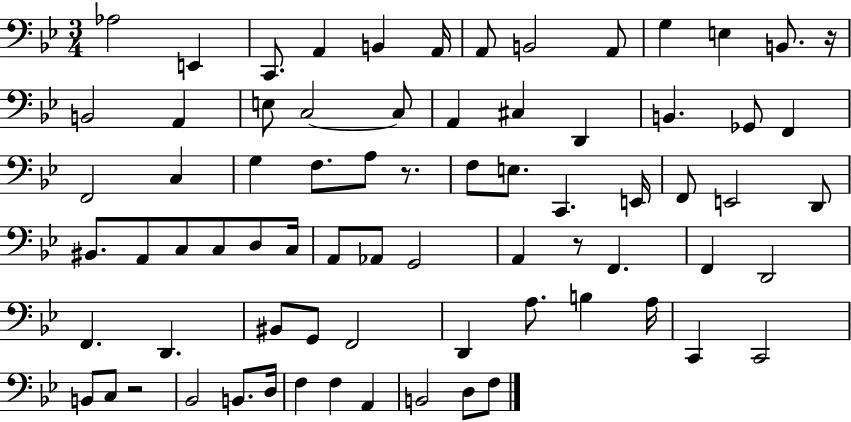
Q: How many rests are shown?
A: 4